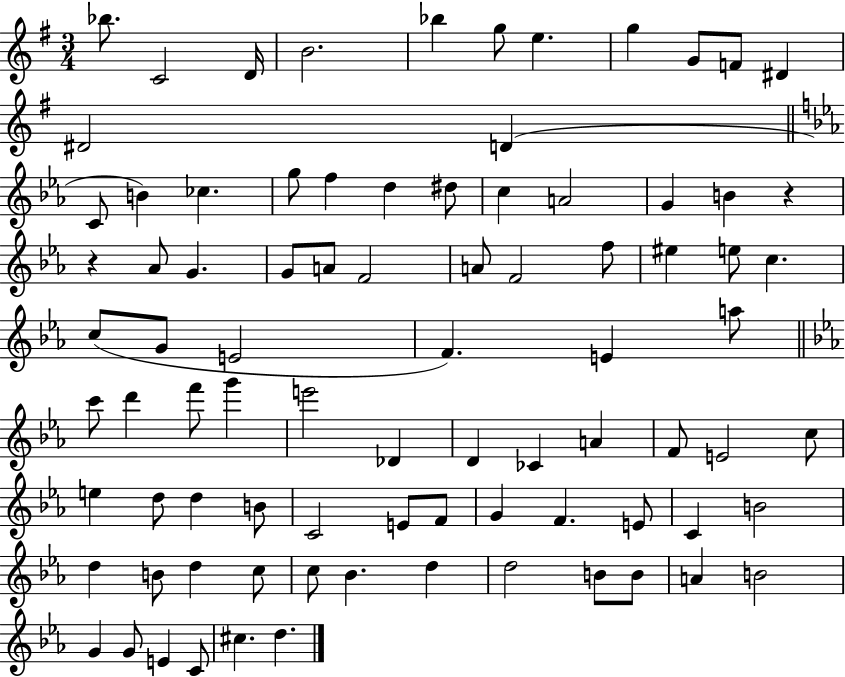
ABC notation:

X:1
T:
M:3/4
L:1/8
K:G
_b3/2 C4 D/2 | B6 | _b2 g e3 | g2 G =F ^D2 |
^D4 (=D2 ||
K:Cm
C =B2) _c3 | g f2 d2 ^d | c2 =A4 | G2 =B2 z2 |
z2 A G3 | G =A F4 | =A F4 f | ^e2 =e c3 |
(c G =E4 | F3) =E2 =a ||
K:Cm
c' d'2 f' g'2 | =e'4 _D2 | D2 _C2 =A2 | F =E4 c |
=e2 d d2 =B | C4 =E F | G2 F3 =E | C2 =B4 |
d2 =B d2 c | c B3 d2 | d4 =B =B | =A2 =B4 |
G2 G =E2 C | ^c3 d3 |]